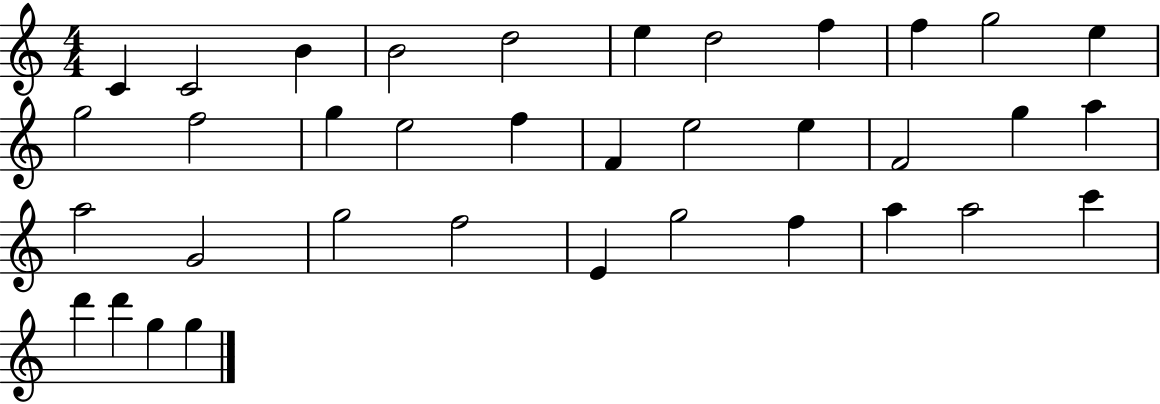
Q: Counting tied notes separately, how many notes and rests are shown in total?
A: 36